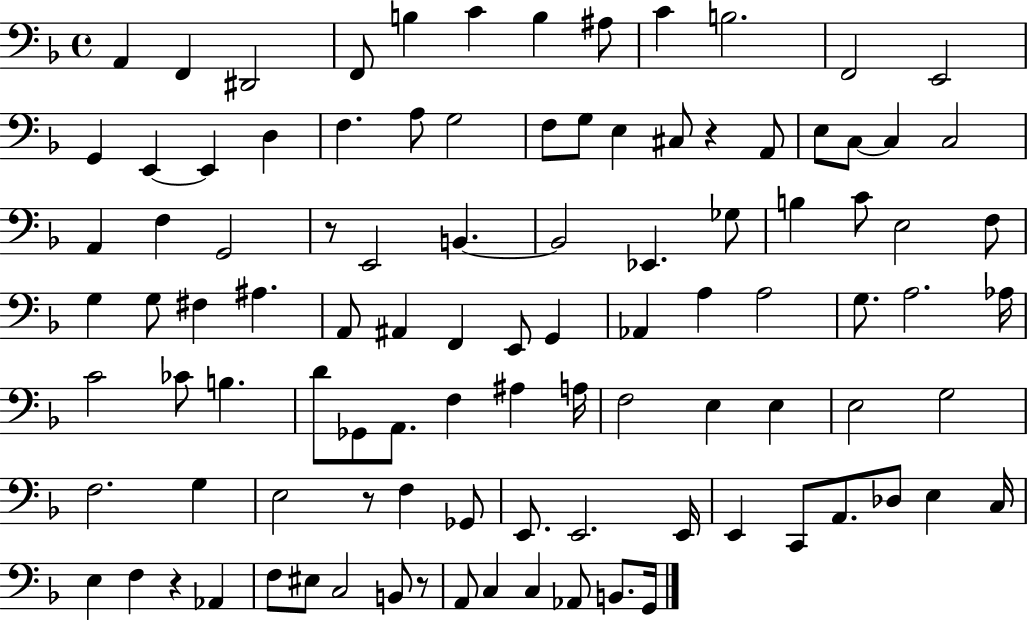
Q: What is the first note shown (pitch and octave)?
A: A2